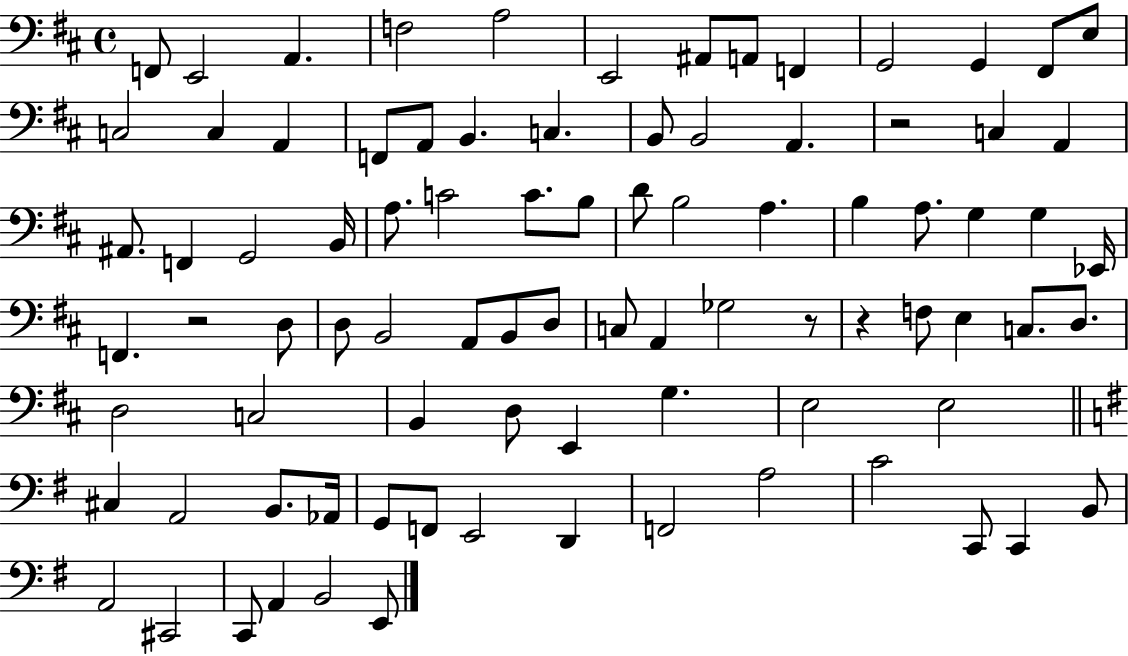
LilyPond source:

{
  \clef bass
  \time 4/4
  \defaultTimeSignature
  \key d \major
  f,8 e,2 a,4. | f2 a2 | e,2 ais,8 a,8 f,4 | g,2 g,4 fis,8 e8 | \break c2 c4 a,4 | f,8 a,8 b,4. c4. | b,8 b,2 a,4. | r2 c4 a,4 | \break ais,8. f,4 g,2 b,16 | a8. c'2 c'8. b8 | d'8 b2 a4. | b4 a8. g4 g4 ees,16 | \break f,4. r2 d8 | d8 b,2 a,8 b,8 d8 | c8 a,4 ges2 r8 | r4 f8 e4 c8. d8. | \break d2 c2 | b,4 d8 e,4 g4. | e2 e2 | \bar "||" \break \key g \major cis4 a,2 b,8. aes,16 | g,8 f,8 e,2 d,4 | f,2 a2 | c'2 c,8 c,4 b,8 | \break a,2 cis,2 | c,8 a,4 b,2 e,8 | \bar "|."
}